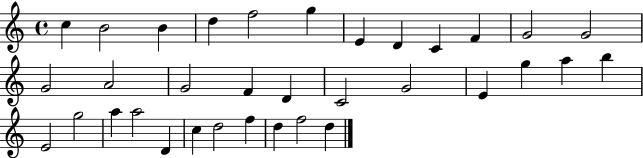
X:1
T:
M:C
L:1/8
K:C
c2 B4 B2 | d2 f4 g2 | E2 D2 C2 F2 | G4 G4 |
G4 A4 | G4 F2 D2 | C4 G4 | E2 g2 a2 b2 |
E4 g4 | a2 a4 D2 | c2 d4 f2 | d2 f4 d2 |]